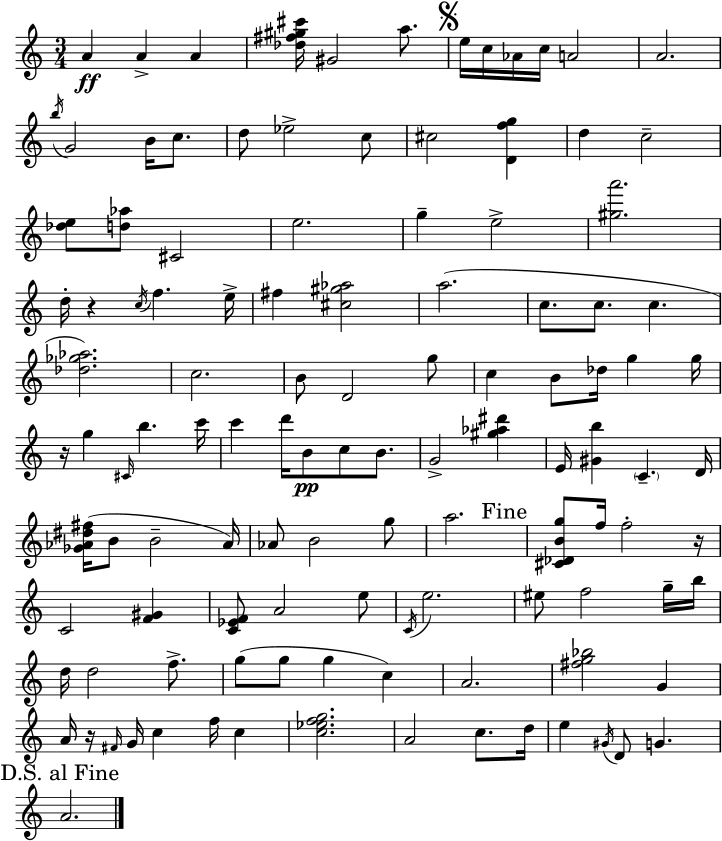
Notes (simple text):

A4/q A4/q A4/q [Db5,F#5,G#5,C#6]/s G#4/h A5/e. E5/s C5/s Ab4/s C5/s A4/h A4/h. {B5/s} G4/h B4/s C5/e. D5/e Eb5/h C5/e C#5/h [D4,F5,G5]/q D5/q C5/h [Db5,E5]/e [D5,Ab5]/e C#4/h E5/h. G5/q E5/h [G#5,A6]/h. D5/s R/q {C5/s} F5/q. E5/s F#5/q [C#5,G#5,Ab5]/h A5/h. C5/e. C5/e. C5/q. [Db5,Gb5,Ab5]/h. C5/h. B4/e D4/h G5/e C5/q B4/e Db5/s G5/q G5/s R/s G5/q {C#4/s} B5/q. C6/s C6/q D6/s B4/e C5/e B4/e. G4/h [G#5,Ab5,D#6]/q E4/s [G#4,B5]/q C4/q. D4/s [Gb4,Ab4,D#5,F#5]/s B4/e B4/h Ab4/s Ab4/e B4/h G5/e A5/h. [C#4,Db4,B4,G5]/e F5/s F5/h R/s C4/h [F4,G#4]/q [C4,Eb4,F4]/e A4/h E5/e {C4/s} E5/h. E#5/e F5/h G5/s B5/s D5/s D5/h F5/e. G5/e G5/e G5/q C5/q A4/h. [F#5,G5,Bb5]/h G4/q A4/s R/s {F#4/s} G4/s C5/q F5/s C5/q [C5,Eb5,F5,G5]/h. A4/h C5/e. D5/s E5/q {G#4/s} D4/e G4/q. A4/h.